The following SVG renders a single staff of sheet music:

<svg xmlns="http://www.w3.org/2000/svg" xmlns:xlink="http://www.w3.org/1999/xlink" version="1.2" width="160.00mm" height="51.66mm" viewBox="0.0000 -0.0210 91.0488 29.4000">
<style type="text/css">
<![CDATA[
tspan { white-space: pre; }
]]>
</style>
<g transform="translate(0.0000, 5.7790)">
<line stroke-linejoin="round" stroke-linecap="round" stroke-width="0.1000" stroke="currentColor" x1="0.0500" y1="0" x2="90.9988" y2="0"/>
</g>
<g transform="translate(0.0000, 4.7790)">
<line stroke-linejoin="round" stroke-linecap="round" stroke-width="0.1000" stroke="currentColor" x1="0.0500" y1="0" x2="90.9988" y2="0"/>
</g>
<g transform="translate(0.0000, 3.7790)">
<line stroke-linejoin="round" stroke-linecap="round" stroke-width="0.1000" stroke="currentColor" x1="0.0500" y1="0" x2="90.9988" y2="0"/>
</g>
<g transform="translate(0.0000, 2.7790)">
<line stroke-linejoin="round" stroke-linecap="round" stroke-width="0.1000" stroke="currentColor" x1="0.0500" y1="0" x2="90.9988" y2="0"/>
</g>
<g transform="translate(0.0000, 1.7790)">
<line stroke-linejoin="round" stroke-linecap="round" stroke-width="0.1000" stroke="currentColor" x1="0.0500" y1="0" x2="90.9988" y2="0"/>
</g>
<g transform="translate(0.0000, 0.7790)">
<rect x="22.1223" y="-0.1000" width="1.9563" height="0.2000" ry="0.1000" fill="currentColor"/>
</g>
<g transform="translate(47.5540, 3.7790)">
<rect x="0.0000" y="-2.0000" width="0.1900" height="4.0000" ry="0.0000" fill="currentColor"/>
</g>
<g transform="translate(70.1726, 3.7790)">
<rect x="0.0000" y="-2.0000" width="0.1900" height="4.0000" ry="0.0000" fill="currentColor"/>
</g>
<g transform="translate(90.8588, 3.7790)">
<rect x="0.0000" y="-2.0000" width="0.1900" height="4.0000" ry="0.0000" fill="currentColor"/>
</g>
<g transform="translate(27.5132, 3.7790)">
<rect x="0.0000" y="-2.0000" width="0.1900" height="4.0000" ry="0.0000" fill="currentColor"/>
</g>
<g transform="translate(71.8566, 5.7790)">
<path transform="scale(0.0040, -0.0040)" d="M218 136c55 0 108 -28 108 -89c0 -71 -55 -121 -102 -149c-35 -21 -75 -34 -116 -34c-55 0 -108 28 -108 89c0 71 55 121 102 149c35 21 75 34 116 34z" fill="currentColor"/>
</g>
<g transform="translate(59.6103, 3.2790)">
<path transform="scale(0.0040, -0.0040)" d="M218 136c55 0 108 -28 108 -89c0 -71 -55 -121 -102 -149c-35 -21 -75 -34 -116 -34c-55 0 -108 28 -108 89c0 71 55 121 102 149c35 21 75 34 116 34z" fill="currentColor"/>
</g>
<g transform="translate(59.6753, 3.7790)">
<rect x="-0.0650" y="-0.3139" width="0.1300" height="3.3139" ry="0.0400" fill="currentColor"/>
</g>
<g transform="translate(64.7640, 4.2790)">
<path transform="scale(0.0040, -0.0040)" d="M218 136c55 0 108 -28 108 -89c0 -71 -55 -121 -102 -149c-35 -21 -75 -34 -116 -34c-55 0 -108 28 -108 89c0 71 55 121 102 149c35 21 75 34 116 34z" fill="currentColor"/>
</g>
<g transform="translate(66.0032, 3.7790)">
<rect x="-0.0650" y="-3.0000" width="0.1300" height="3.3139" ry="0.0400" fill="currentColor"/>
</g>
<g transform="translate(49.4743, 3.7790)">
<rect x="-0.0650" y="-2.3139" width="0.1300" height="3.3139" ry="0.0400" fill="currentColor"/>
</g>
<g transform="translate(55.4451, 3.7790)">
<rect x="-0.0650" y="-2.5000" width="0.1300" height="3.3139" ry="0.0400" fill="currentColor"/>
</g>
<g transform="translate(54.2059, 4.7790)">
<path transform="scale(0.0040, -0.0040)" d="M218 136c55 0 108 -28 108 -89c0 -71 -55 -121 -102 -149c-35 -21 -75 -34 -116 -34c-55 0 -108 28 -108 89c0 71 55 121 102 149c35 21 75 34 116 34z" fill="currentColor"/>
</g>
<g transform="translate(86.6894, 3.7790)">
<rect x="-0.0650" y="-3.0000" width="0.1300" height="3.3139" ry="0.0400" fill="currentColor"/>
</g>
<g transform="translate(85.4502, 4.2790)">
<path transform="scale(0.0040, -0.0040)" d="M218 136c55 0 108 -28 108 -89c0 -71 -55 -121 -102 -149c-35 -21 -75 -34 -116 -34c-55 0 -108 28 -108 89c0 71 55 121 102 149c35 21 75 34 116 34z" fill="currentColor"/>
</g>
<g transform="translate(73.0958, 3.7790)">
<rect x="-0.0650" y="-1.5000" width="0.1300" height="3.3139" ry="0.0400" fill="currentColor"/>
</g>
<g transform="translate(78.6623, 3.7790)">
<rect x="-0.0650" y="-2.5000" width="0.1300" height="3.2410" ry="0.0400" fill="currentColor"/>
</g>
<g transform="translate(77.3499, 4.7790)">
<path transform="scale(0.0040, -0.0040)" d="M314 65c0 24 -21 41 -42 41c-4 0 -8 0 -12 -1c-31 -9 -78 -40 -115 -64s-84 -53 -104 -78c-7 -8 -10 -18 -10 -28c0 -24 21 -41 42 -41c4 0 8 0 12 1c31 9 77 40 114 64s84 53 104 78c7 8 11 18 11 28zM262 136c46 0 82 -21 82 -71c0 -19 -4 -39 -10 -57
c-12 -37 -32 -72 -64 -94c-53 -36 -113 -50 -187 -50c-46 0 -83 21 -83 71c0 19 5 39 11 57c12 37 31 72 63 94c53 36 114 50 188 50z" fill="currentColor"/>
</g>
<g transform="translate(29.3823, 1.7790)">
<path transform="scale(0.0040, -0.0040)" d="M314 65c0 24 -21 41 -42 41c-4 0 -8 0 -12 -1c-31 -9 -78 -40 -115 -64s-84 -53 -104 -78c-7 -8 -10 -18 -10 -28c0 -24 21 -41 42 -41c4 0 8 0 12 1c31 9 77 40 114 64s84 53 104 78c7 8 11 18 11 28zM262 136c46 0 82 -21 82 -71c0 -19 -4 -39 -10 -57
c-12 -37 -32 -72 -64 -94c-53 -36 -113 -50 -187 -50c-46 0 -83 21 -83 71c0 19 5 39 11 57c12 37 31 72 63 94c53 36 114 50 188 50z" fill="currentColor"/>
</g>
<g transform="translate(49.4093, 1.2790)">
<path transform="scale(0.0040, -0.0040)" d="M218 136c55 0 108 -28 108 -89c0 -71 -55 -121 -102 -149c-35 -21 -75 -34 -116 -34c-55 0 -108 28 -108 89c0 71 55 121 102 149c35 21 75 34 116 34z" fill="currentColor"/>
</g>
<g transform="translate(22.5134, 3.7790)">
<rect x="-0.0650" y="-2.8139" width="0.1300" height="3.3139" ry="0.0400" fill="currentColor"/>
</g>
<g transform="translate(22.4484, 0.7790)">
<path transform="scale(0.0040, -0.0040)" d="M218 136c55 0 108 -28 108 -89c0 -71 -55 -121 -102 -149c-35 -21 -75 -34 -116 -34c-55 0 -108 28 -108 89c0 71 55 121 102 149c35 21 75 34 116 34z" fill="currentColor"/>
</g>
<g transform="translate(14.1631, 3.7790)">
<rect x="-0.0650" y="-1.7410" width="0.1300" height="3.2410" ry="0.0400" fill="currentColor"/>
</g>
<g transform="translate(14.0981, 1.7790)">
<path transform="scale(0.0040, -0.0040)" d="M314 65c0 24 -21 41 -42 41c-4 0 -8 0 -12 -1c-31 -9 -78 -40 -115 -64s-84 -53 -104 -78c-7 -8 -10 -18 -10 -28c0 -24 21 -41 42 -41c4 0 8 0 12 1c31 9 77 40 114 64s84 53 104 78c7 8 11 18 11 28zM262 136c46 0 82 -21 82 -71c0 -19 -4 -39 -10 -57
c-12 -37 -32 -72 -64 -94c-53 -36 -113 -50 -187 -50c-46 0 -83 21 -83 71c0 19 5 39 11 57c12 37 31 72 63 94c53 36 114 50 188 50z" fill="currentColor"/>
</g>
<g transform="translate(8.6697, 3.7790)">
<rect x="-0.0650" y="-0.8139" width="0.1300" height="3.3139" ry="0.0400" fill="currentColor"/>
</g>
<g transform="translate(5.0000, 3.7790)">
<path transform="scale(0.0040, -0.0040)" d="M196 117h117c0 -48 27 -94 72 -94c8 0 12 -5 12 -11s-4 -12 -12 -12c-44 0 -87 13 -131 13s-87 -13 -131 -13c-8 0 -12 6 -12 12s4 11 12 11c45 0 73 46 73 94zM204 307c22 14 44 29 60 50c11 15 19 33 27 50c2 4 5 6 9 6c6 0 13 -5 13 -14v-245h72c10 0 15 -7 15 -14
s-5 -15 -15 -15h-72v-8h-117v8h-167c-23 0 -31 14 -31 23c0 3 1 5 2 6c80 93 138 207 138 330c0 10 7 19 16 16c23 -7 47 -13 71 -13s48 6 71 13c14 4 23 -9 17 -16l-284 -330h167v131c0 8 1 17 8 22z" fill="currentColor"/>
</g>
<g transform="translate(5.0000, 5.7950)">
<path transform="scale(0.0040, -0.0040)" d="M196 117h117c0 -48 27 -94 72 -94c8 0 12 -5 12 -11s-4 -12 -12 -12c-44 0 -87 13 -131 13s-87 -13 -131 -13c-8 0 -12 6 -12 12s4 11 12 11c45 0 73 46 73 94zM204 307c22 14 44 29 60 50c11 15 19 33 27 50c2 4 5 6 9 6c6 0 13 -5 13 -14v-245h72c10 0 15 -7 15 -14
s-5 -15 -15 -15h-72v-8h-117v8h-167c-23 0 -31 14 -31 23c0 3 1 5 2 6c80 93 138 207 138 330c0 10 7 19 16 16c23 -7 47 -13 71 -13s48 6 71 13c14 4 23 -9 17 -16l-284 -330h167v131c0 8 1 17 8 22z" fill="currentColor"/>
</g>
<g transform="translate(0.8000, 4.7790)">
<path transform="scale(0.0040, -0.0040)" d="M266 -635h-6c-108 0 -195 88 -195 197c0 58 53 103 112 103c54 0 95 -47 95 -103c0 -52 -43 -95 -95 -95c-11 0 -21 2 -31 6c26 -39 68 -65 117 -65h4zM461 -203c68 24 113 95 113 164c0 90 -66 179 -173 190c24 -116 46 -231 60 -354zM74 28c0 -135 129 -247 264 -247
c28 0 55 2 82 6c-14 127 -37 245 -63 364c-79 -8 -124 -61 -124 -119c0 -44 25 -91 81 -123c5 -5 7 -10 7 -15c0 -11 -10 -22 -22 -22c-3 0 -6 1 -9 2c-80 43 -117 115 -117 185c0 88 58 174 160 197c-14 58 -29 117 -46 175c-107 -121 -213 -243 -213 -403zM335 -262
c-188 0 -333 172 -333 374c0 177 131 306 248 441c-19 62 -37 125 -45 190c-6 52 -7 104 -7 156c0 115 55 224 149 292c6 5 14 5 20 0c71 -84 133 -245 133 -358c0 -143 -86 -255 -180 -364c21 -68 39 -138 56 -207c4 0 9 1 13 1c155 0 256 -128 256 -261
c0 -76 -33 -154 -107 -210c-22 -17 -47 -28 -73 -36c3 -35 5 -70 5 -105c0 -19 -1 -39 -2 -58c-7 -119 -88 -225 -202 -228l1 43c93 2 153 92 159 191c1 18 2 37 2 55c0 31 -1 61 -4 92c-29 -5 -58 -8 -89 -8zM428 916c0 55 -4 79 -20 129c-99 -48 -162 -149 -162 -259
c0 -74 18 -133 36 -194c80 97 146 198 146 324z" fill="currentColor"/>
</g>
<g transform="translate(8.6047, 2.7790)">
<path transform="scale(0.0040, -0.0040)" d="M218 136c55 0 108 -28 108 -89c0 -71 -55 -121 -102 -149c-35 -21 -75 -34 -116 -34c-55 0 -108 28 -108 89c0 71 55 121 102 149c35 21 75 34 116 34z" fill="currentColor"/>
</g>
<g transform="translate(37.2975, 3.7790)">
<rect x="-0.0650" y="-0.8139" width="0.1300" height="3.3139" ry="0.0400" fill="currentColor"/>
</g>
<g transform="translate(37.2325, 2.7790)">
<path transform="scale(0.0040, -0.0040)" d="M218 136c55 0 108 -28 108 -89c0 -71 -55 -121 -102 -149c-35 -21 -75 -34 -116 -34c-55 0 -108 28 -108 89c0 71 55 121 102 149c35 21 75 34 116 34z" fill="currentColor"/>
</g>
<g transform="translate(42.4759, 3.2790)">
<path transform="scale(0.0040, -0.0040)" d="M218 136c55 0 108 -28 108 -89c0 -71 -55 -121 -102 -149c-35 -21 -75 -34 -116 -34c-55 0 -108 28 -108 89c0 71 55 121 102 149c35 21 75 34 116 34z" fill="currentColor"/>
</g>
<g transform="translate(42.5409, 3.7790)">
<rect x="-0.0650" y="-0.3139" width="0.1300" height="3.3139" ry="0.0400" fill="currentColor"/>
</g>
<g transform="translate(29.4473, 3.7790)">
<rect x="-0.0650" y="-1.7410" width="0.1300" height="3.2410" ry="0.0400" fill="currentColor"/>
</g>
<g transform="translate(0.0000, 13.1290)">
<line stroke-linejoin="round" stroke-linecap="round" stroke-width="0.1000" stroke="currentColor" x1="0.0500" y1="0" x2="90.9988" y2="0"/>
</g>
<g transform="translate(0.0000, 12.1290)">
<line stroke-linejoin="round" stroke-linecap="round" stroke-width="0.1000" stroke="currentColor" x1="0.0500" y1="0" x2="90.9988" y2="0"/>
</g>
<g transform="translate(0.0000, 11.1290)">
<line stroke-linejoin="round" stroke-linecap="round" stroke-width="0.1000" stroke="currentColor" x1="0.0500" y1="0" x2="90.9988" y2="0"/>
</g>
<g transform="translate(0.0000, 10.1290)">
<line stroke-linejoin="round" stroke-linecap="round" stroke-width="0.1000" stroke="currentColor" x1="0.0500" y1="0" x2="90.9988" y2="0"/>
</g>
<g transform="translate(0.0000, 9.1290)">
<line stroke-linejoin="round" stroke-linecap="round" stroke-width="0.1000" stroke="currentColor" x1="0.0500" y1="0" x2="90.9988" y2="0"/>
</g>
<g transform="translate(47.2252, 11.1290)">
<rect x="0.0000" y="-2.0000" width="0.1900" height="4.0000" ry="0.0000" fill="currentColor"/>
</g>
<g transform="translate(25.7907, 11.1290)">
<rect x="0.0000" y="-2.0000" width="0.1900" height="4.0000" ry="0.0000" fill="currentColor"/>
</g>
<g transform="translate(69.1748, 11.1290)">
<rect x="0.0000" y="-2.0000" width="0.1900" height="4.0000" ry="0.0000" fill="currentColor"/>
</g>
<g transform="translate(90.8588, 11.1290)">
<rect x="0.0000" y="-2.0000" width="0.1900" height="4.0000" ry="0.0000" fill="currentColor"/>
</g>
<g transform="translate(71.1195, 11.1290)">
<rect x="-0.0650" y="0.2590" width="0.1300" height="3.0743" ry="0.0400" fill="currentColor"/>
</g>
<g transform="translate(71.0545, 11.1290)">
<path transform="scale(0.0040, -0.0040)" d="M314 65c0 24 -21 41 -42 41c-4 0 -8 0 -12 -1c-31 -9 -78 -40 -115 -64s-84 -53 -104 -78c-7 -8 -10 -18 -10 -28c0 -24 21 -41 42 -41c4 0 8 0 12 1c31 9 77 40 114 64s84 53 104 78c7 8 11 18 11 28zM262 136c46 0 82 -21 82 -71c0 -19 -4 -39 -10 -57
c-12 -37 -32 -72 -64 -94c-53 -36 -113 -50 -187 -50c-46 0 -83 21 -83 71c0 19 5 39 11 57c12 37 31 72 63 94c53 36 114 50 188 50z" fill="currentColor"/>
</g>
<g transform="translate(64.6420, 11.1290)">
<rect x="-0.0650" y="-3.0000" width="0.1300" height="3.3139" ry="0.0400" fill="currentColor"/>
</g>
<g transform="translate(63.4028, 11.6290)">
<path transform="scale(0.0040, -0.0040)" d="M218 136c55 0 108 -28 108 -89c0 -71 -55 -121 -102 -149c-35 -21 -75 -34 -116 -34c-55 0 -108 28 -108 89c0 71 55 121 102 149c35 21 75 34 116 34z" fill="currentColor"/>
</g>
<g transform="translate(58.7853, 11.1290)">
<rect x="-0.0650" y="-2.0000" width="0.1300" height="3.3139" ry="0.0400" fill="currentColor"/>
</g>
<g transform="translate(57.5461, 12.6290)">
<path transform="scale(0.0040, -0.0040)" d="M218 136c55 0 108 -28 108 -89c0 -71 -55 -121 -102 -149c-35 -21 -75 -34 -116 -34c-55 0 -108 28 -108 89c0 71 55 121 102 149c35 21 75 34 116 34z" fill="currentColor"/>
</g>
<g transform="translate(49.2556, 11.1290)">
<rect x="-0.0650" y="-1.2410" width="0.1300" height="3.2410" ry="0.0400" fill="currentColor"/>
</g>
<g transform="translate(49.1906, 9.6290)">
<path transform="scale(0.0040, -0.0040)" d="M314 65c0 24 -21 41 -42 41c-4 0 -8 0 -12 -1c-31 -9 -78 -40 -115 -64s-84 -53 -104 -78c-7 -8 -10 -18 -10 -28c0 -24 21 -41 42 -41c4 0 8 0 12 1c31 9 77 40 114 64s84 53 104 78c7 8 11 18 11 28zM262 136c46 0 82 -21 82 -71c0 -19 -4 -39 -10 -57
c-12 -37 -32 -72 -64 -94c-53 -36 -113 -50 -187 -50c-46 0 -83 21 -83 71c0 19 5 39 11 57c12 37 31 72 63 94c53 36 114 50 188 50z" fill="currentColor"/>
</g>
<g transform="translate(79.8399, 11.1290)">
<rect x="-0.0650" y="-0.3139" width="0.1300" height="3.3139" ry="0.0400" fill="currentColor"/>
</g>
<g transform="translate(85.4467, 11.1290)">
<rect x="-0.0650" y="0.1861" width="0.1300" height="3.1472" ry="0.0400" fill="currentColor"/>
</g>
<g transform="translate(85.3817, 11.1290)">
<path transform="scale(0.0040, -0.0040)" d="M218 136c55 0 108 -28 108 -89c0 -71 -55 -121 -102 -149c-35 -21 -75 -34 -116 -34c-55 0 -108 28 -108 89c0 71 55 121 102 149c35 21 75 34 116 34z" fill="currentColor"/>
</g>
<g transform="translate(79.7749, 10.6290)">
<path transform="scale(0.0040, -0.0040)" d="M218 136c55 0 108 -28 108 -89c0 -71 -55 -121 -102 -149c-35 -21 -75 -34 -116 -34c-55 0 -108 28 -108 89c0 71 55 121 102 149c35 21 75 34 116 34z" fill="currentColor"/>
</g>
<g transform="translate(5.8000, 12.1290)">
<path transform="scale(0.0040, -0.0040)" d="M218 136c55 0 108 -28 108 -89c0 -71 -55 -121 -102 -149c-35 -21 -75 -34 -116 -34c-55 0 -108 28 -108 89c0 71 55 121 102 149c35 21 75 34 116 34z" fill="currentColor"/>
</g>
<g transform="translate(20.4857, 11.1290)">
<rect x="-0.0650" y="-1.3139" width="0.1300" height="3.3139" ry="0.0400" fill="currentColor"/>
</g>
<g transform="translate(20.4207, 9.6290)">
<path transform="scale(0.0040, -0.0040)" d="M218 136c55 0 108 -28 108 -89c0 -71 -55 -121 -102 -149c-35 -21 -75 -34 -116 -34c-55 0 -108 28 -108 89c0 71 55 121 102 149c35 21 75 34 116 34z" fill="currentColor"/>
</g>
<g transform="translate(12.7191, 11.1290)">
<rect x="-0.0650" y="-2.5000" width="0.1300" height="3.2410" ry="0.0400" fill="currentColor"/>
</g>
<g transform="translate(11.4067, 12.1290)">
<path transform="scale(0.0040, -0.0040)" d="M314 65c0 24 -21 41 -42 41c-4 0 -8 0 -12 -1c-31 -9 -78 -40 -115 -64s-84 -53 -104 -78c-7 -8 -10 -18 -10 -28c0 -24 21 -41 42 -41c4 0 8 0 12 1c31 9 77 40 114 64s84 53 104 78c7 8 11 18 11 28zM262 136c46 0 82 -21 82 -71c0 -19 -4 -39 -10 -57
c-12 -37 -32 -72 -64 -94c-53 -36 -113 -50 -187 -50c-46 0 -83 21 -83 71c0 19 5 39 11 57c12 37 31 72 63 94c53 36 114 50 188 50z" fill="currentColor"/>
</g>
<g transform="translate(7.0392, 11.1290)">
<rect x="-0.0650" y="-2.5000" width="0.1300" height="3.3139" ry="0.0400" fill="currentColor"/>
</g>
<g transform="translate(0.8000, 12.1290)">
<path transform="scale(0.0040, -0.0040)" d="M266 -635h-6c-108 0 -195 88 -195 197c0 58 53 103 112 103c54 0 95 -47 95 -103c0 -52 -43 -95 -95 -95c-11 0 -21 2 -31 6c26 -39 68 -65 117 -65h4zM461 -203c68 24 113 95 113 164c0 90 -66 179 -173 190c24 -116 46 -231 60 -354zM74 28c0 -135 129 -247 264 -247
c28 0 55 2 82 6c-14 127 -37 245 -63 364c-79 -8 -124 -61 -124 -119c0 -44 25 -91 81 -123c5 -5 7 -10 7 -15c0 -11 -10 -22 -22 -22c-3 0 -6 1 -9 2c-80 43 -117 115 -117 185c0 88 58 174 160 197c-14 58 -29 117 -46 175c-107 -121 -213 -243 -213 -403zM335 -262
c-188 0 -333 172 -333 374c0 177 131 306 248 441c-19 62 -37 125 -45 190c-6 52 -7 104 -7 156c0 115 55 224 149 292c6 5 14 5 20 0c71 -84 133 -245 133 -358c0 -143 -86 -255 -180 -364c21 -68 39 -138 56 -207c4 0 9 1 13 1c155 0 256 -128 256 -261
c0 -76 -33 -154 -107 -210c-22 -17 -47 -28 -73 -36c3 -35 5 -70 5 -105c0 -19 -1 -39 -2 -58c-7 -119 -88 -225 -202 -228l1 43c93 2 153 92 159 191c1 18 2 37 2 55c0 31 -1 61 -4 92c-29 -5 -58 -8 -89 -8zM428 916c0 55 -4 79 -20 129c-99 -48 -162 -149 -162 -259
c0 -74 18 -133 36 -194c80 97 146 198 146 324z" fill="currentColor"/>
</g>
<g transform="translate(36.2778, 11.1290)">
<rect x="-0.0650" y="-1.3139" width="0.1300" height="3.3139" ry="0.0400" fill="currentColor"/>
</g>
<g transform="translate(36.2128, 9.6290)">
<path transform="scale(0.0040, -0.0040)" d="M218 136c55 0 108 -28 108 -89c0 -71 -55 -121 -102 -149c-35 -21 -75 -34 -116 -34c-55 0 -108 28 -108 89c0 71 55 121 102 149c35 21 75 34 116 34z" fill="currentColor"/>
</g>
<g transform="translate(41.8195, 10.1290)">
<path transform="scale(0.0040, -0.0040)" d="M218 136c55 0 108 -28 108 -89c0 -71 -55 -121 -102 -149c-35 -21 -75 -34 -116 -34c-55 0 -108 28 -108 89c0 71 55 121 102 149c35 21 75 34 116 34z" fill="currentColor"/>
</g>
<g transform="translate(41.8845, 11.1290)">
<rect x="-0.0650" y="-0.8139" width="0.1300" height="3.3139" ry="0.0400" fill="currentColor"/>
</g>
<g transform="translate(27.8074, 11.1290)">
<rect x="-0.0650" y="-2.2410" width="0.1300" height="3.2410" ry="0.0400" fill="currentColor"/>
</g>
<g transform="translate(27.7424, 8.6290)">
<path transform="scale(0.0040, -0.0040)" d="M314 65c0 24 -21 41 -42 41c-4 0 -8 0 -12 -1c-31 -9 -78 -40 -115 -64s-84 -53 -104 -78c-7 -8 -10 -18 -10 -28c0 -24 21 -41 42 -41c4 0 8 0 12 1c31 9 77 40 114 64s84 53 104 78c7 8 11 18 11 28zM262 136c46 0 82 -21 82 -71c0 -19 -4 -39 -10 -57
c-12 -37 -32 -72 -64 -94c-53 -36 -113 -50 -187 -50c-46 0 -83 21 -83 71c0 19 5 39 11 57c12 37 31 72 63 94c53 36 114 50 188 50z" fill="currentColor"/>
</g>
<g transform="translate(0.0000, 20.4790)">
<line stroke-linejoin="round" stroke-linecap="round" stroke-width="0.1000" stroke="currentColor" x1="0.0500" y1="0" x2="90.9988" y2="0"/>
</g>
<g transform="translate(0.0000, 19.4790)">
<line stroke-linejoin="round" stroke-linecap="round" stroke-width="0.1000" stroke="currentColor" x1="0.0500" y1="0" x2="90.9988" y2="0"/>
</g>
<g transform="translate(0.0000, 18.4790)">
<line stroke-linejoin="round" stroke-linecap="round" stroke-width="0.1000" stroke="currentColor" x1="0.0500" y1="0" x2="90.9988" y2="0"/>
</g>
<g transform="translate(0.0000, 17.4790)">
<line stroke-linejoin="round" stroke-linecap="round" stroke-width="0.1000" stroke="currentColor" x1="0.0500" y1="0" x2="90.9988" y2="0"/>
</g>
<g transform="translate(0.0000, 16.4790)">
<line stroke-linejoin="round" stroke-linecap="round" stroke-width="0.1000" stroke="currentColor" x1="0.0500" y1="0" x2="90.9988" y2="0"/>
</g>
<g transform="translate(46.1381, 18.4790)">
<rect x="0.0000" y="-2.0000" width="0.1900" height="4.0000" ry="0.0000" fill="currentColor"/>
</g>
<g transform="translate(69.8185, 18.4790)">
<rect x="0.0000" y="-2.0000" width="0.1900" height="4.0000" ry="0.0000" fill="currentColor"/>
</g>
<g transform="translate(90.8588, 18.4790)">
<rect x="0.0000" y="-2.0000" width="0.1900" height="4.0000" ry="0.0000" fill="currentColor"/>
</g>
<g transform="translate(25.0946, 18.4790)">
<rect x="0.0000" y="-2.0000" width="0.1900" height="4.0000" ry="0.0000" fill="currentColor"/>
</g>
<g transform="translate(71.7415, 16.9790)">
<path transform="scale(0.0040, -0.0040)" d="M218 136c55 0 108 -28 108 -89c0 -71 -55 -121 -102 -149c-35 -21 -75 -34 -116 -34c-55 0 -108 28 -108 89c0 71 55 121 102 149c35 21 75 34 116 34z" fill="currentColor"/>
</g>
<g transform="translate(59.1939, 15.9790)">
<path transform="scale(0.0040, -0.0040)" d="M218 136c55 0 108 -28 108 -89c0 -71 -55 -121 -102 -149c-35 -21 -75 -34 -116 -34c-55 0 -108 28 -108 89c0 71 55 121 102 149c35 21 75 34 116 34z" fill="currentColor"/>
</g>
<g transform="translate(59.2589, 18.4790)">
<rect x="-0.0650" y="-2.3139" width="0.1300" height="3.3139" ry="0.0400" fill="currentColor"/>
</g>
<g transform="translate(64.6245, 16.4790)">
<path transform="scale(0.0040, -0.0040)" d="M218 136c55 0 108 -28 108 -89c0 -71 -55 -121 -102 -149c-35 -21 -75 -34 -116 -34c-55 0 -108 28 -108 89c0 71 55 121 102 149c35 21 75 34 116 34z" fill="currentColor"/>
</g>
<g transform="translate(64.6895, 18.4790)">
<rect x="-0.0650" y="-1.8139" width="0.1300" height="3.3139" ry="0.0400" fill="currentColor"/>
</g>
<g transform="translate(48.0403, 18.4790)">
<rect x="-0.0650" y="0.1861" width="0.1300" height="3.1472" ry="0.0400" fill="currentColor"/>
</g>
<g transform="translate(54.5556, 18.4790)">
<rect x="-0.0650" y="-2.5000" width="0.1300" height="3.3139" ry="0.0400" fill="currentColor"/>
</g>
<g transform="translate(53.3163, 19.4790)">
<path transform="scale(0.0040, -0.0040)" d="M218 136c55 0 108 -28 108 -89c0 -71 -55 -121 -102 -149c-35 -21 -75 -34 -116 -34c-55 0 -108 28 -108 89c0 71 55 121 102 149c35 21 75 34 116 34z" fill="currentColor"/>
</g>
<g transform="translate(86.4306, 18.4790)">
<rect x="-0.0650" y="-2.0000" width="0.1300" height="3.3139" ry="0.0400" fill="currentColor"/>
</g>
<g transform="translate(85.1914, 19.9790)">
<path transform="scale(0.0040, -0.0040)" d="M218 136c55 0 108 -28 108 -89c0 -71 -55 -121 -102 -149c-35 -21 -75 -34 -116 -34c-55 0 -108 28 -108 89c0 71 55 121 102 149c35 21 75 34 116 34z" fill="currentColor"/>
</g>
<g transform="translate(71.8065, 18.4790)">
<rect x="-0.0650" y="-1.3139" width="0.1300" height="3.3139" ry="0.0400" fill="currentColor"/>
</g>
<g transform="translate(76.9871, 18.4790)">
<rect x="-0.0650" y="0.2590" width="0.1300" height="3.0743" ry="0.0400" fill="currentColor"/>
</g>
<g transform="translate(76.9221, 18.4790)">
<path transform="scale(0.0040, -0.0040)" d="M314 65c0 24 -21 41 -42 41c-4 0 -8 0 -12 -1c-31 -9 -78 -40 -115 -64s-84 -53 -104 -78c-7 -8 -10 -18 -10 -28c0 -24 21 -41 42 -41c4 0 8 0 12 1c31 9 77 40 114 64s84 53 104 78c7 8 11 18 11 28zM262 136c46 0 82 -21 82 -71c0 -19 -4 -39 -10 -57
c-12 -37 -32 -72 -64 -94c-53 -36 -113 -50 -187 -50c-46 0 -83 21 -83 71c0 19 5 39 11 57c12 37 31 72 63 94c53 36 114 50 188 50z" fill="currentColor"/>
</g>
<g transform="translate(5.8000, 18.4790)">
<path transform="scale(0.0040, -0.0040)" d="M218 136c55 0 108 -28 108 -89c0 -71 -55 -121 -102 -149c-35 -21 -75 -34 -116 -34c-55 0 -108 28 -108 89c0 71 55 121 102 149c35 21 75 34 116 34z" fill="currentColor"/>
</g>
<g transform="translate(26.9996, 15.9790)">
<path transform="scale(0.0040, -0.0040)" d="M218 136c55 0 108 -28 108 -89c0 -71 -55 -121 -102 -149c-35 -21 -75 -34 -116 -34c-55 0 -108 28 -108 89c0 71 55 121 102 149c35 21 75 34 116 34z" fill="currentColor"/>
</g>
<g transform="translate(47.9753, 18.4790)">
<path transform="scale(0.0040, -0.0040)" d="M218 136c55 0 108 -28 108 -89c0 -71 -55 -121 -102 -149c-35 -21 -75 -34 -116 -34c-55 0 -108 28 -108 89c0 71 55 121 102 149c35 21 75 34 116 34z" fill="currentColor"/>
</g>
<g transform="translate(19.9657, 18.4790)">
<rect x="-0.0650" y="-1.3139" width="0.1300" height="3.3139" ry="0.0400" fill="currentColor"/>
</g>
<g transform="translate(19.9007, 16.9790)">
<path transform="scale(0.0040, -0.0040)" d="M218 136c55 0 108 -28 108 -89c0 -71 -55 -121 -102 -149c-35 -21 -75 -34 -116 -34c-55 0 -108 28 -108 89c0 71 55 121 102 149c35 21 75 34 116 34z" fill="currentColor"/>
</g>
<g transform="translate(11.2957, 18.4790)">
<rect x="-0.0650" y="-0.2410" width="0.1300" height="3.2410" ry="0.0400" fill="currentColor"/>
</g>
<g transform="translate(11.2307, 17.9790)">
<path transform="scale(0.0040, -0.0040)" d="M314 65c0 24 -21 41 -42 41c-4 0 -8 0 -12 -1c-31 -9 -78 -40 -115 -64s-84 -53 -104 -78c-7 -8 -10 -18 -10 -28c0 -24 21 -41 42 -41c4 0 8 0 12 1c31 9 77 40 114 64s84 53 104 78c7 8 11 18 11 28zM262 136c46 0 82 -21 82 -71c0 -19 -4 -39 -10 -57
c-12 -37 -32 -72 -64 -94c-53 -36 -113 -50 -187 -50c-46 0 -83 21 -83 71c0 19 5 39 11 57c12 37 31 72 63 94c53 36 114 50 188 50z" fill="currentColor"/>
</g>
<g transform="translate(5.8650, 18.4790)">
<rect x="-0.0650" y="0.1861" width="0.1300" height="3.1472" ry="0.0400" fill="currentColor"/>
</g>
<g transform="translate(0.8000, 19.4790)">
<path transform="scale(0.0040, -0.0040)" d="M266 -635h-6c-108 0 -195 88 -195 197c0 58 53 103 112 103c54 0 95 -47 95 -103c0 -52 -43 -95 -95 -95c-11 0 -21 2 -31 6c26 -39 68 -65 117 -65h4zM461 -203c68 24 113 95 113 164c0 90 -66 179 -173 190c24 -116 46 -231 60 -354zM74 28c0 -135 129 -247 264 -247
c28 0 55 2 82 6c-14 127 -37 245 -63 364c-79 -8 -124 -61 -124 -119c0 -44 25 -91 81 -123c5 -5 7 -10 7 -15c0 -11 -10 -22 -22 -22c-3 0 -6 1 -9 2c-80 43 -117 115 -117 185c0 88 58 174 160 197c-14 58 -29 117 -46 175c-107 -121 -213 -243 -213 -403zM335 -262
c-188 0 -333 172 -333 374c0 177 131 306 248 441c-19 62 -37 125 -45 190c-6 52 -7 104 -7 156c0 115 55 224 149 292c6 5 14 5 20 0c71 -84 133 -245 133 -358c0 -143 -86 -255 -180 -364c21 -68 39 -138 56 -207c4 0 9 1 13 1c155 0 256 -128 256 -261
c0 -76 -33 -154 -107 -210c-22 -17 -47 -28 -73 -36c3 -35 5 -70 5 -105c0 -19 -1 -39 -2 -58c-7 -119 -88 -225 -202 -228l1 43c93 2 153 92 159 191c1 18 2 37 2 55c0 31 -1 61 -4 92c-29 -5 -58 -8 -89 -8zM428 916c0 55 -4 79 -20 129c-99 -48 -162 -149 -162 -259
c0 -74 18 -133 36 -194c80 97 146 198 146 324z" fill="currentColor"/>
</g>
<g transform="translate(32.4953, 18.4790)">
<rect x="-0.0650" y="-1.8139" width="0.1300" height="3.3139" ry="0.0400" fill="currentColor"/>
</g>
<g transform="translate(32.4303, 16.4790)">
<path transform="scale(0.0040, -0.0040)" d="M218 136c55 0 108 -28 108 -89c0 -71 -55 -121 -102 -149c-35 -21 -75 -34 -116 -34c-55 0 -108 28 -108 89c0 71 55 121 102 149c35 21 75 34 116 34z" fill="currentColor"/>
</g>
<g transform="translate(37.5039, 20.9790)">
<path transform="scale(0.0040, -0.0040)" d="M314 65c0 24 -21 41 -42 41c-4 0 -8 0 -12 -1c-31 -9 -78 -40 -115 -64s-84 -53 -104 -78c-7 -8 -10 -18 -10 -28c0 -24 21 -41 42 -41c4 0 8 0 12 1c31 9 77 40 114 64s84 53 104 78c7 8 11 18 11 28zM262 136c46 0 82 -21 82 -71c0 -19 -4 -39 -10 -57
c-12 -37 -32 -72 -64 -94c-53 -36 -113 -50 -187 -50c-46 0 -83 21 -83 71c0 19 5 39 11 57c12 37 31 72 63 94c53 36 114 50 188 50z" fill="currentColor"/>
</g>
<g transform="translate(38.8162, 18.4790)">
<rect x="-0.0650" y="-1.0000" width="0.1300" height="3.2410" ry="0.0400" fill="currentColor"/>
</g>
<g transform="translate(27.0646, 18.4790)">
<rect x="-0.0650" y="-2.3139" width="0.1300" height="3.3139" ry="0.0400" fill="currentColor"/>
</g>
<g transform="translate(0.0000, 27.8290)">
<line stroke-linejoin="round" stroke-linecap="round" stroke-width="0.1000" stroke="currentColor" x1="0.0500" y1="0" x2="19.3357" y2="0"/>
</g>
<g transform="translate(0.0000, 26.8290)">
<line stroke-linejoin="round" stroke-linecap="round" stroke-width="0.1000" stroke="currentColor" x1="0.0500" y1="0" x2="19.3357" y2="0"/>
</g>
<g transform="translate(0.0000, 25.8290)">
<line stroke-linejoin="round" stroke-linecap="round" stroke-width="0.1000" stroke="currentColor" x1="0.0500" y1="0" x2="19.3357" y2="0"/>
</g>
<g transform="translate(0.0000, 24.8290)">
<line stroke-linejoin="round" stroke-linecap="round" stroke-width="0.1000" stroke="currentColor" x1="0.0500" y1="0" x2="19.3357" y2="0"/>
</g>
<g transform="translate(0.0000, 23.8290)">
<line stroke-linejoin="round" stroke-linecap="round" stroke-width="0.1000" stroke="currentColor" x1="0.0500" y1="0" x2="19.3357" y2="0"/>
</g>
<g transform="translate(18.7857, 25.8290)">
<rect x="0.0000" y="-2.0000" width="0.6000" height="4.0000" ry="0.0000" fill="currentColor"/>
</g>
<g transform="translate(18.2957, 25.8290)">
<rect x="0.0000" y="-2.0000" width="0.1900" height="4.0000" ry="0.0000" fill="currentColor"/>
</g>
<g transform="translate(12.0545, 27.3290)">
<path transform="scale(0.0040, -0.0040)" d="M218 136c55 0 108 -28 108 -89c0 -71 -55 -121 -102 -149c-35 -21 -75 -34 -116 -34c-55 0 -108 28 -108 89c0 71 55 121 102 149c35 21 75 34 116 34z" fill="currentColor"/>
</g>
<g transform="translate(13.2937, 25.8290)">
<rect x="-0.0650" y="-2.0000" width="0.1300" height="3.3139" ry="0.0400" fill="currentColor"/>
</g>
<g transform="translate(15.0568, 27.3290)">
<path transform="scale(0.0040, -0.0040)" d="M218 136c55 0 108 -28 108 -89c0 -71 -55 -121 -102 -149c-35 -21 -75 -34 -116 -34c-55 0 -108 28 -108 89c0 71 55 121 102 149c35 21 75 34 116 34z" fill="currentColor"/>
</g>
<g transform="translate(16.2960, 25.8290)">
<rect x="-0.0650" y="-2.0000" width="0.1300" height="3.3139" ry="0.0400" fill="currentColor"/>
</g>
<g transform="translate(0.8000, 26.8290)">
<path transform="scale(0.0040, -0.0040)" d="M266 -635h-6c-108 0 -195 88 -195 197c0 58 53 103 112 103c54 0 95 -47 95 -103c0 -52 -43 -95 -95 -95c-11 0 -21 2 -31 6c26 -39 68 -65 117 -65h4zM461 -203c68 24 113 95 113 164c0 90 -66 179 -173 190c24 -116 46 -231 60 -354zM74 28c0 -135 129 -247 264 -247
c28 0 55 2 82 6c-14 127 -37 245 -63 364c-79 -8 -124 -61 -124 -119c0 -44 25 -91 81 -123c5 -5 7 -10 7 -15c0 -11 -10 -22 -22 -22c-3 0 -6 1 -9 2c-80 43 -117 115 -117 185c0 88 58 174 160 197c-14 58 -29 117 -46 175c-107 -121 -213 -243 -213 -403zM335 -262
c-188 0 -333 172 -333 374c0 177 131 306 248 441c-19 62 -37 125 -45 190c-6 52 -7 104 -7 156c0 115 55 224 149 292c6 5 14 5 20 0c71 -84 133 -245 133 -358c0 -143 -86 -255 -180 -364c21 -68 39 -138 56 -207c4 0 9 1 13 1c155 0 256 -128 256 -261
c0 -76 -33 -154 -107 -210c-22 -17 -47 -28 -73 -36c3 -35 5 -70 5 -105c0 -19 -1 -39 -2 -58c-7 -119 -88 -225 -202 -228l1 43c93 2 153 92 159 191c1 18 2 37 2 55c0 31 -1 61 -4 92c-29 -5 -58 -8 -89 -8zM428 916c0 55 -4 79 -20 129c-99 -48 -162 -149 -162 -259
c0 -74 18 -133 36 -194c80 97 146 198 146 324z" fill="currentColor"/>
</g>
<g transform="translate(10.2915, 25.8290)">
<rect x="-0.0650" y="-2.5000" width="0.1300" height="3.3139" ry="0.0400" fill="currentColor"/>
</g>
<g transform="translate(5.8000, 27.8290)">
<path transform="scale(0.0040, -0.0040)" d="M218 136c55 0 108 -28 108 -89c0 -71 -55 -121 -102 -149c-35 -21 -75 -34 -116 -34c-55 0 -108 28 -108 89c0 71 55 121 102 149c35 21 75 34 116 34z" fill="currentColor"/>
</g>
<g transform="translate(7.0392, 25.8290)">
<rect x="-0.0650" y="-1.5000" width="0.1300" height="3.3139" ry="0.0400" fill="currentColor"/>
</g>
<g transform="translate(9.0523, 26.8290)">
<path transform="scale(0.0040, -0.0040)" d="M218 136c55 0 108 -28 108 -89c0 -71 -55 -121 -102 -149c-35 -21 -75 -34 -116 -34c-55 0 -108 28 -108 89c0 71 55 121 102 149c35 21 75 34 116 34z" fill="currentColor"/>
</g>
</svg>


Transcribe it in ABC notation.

X:1
T:
M:4/4
L:1/8
K:C
d2 f4 a2 | f4 d2 c2 | g2 G2 c2 A2 | E2 G4 A2 |
G2 G4 e2 | g4 e2 d2 | e4 F2 A2 | B4 c2 B2 |
B2 c4 e2 | g2 f2 D4 | B2 G2 g2 f2 | e2 B4 F2 |
E2 G2 F2 F2 |]